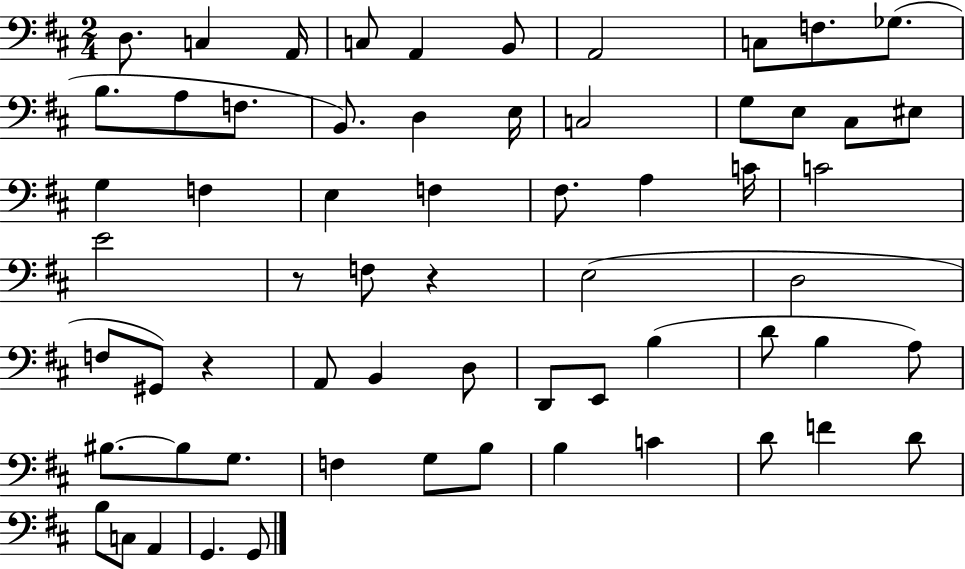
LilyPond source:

{
  \clef bass
  \numericTimeSignature
  \time 2/4
  \key d \major
  d8. c4 a,16 | c8 a,4 b,8 | a,2 | c8 f8. ges8.( | \break b8. a8 f8. | b,8.) d4 e16 | c2 | g8 e8 cis8 eis8 | \break g4 f4 | e4 f4 | fis8. a4 c'16 | c'2 | \break e'2 | r8 f8 r4 | e2( | d2 | \break f8 gis,8) r4 | a,8 b,4 d8 | d,8 e,8 b4( | d'8 b4 a8) | \break bis8.~ bis8 g8. | f4 g8 b8 | b4 c'4 | d'8 f'4 d'8 | \break b8 c8 a,4 | g,4. g,8 | \bar "|."
}